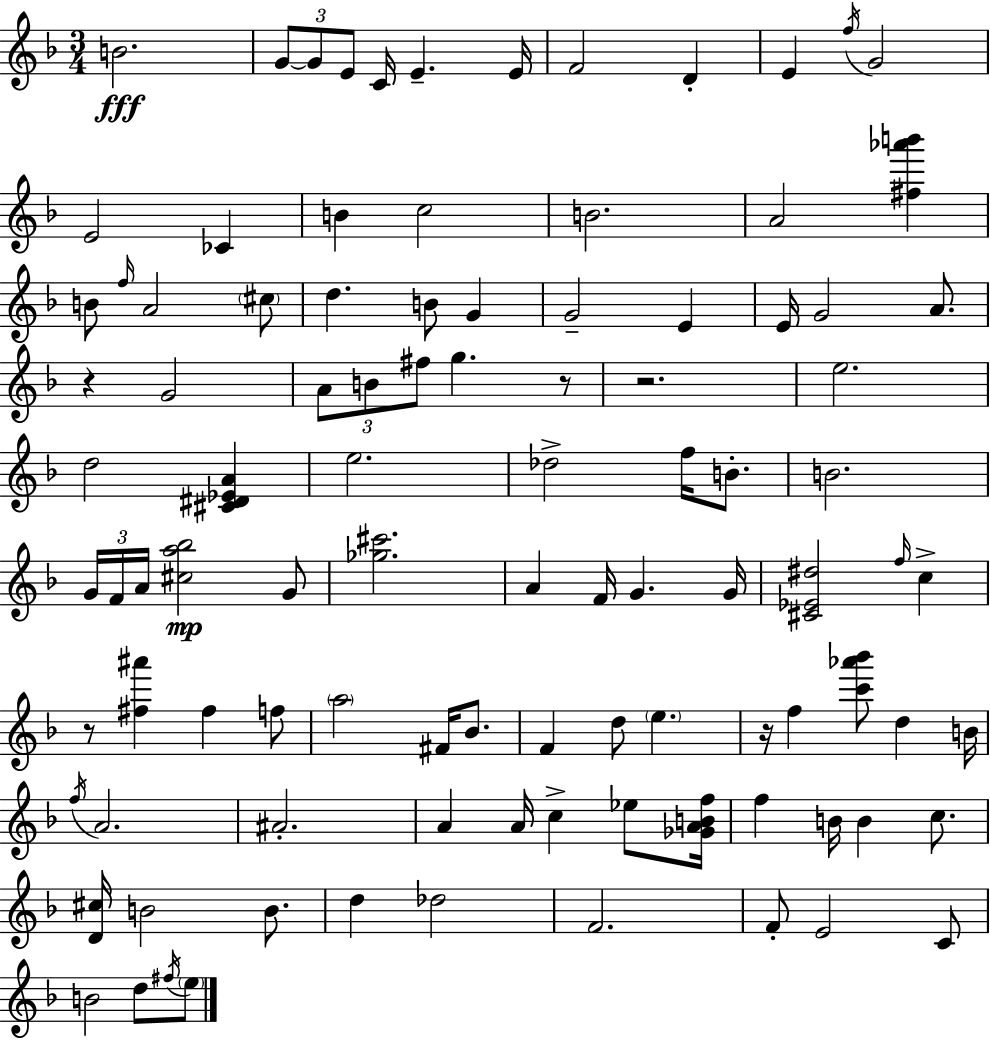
X:1
T:
M:3/4
L:1/8
K:Dm
!fff!=B6 | (3G- G E C/2 !tenuto!E3 E/2 | F4 .D2 | E2 {/f/2} G4 |
E4 _C2 | =B2 c4 | =B6 | A4 [^f_a'=b']2 |
=B {f/2} A4 ^c | d3 =B G2 | !tenuto!G4 E2 | E/2 G4 A3/2 |
z2 G4 | (3A =B ^f g3 z | z6 | e6 |
d4 [^C^D_EA]2 | e6 | !accent!_d4 f/2 .=B3/2 | =B6 |
(3G/2 F/2 A/2 !mp![^cab]4 G | [_g^c']6 | A2 F/2 G3 G/2 | [^C_E^d]4 {f/2} !accent!=c2 |
z [^f^a']2 ^f2 =f | a4 ^F/2 B3/2 | F2 d e3 | z/2 f2 [c'_a'b'] d2 =B/2 |
{/f/2} A6 | .^A6 | A2 A/2 !accent!c2 _e [_GA=Bf]/2 | f2 =B/2 =B2 c3/2 |
[D^c]/2 =B4 =B3/2 | d2 _d4 | F6 | .F E4 C |
=B4 d {/^f/2} e |]